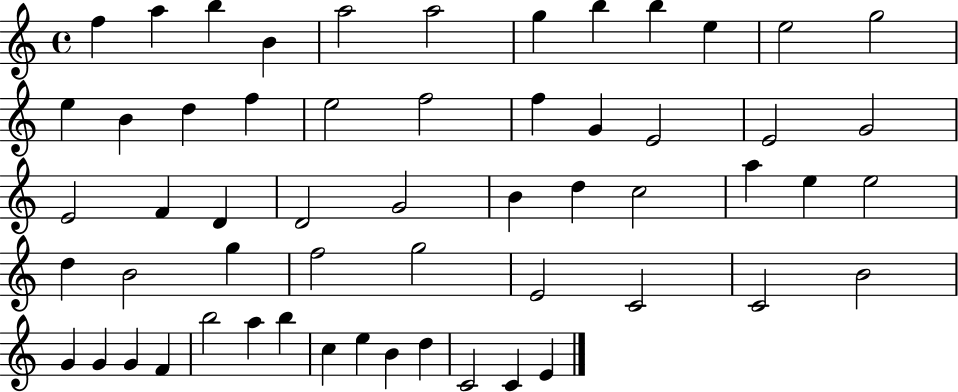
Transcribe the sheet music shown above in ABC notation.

X:1
T:
M:C
L:1/8
K:C
f2 a2 b2 B2 | a4 a4 | g2 b2 b2 e2 | e4 g4 |
e2 B2 d2 f2 | e4 f4 | f2 G2 E4 | E4 G4 |
E4 F2 D2 | D4 G4 | B2 d2 c4 | a2 e2 e4 |
d2 B4 g2 | f4 g4 | E4 C4 | C4 B4 |
G2 G2 G2 F2 | b4 a2 b2 | c2 e2 B2 d2 | C4 C2 E2 |]